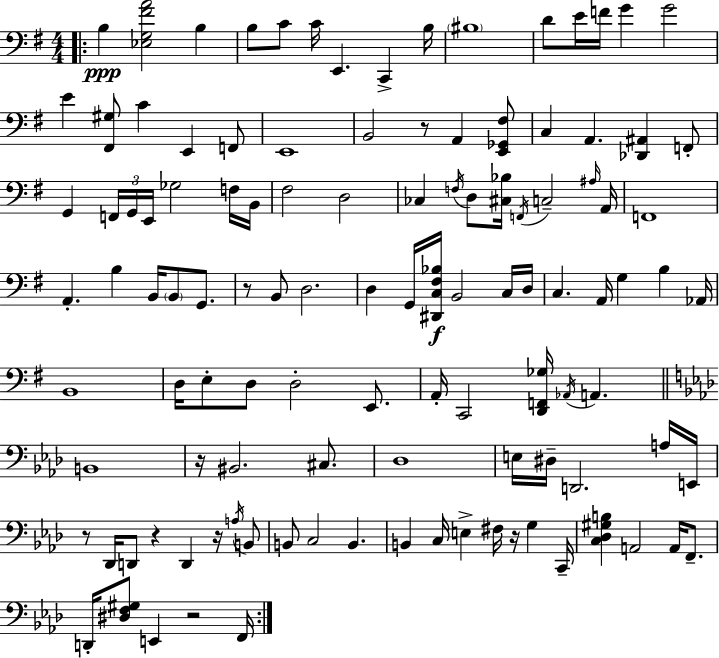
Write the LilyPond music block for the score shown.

{
  \clef bass
  \numericTimeSignature
  \time 4/4
  \key g \major
  \repeat volta 2 { \bar ".|:" b4\ppp <ees g fis' a'>2 b4 | b8 c'8 c'16 e,4. c,4-> b16 | \parenthesize bis1 | d'8 e'16 f'16 g'4 g'2 | \break e'4 <fis, gis>8 c'4 e,4 f,8 | e,1 | b,2 r8 a,4 <e, ges, fis>8 | c4 a,4. <des, ais,>4 f,8-. | \break g,4 \tuplet 3/2 { f,16 g,16 e,16 } ges2 f16 b,16 | fis2 d2 | ces4 \acciaccatura { f16 } d8 <cis bes>16 \acciaccatura { f,16 } c2-- \grace { ais16 } a,16 | f,1 | \break a,4.-. b4 b,16 \parenthesize b,8 g,8. | r8 b,8 d2. | d4 g,16 <dis, c fis bes>16\f b,2 c16 d16 | c4. a,16 g4 b4 aes,16 | \break b,1 | d16 e8-. d8 d2-. e,8. | a,16-. c,2 <d, f, ges>16 \acciaccatura { aes,16 } a,4. | \bar "||" \break \key aes \major b,1 | r16 bis,2. cis8. | des1 | e16 dis16-- d,2. a16 e,16 | \break r8 des,16 d,8 r4 d,4 r16 \acciaccatura { a16 } b,8 | b,8 c2 b,4. | b,4 c16 e4-> fis16 r16 g4 c,16-- | <c des gis b>4 a,2 a,16 f,8.-- | \break d,16-. <dis f gis>8 e,4 r2 f,16 | }
}